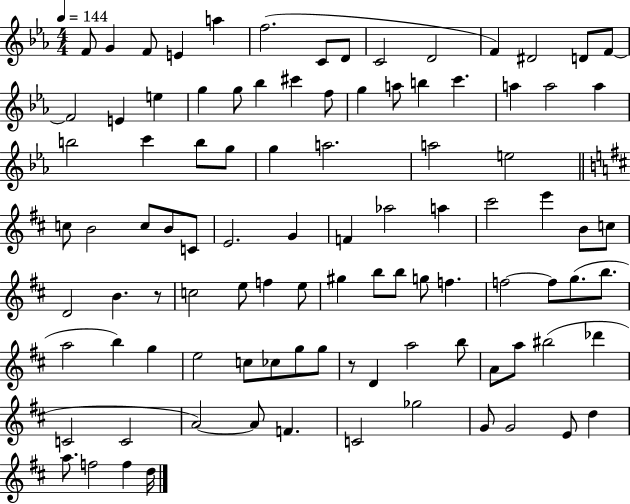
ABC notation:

X:1
T:
M:4/4
L:1/8
Q:1/4=144
K:Eb
F G2 F =E2 =a2 | (f6 C D | C4 D4 | F2) ^D4 =D F- |
F4 =E2 =e2 | g2 g b2 ^c'2 f | g2 =a =b2 c'3 | =a2 =a4 =a2 |
=b4 c'2 =b g | g2 =a6 | =a4 =e4 ||
K:D
=c B4 =c B =C | E6 G2 | =F2 _a4 =a2 | c'4 e'2 B =c |
D4 B3 z | =c4 e =f2 e | ^g2 b b =g =f3 | =f4- =f (g3/2 b3/2 |
a4 b2) g2 | e4 =c _c g g | z D2 a4 b | A a (^b4 _d'2 |
=C4 =C4 | A4-) A =F3 | =C4 _g4 | G G4 E d2 |
a3/2 =f4 =f2 d/2 |]